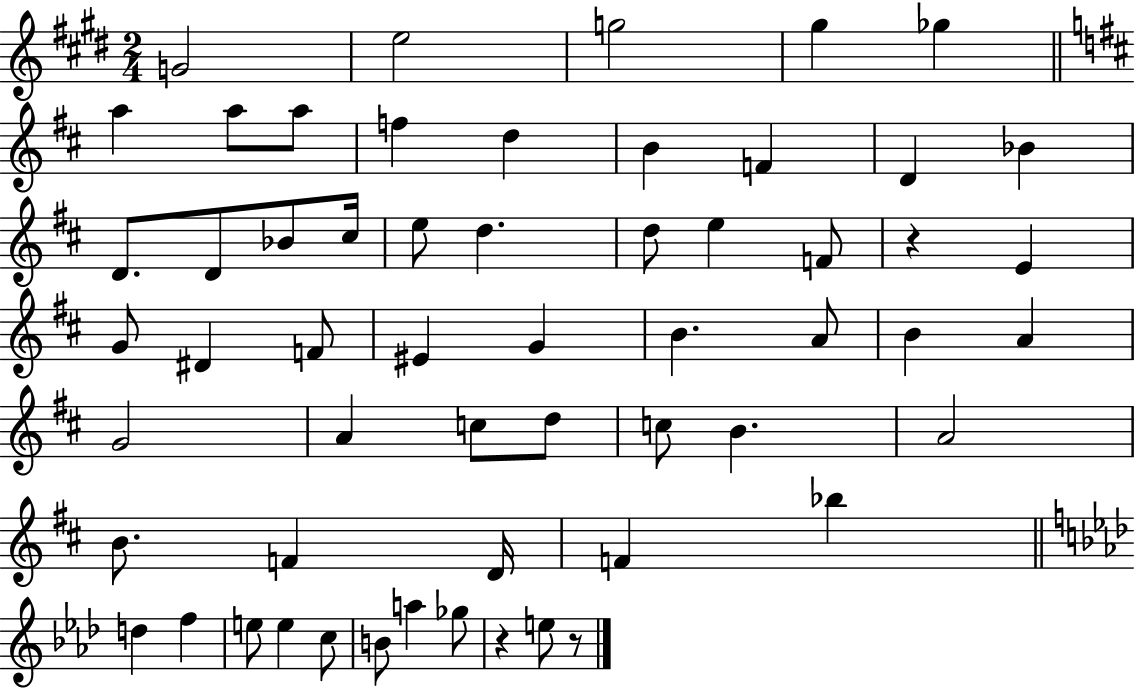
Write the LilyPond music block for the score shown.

{
  \clef treble
  \numericTimeSignature
  \time 2/4
  \key e \major
  g'2 | e''2 | g''2 | gis''4 ges''4 | \break \bar "||" \break \key b \minor a''4 a''8 a''8 | f''4 d''4 | b'4 f'4 | d'4 bes'4 | \break d'8. d'8 bes'8 cis''16 | e''8 d''4. | d''8 e''4 f'8 | r4 e'4 | \break g'8 dis'4 f'8 | eis'4 g'4 | b'4. a'8 | b'4 a'4 | \break g'2 | a'4 c''8 d''8 | c''8 b'4. | a'2 | \break b'8. f'4 d'16 | f'4 bes''4 | \bar "||" \break \key aes \major d''4 f''4 | e''8 e''4 c''8 | b'8 a''4 ges''8 | r4 e''8 r8 | \break \bar "|."
}